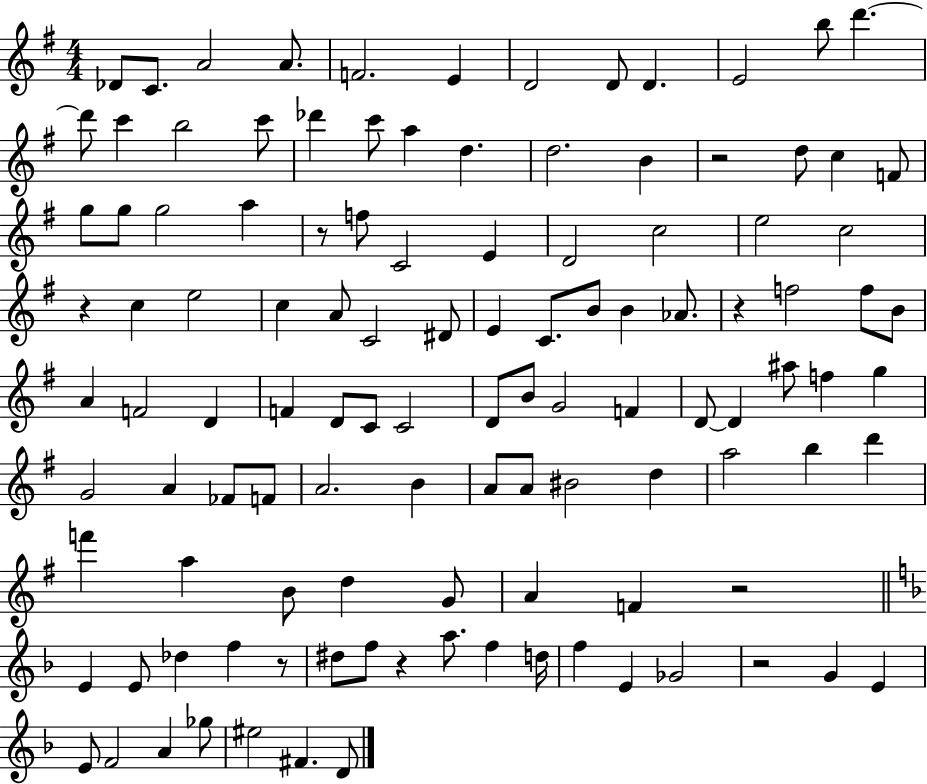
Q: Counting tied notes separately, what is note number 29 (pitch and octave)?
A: A5